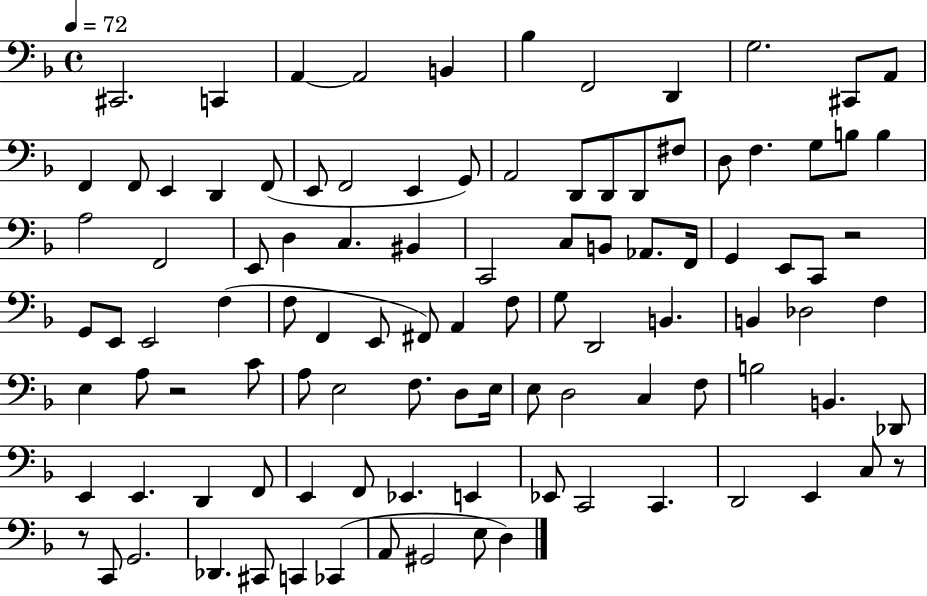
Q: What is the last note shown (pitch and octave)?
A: D3